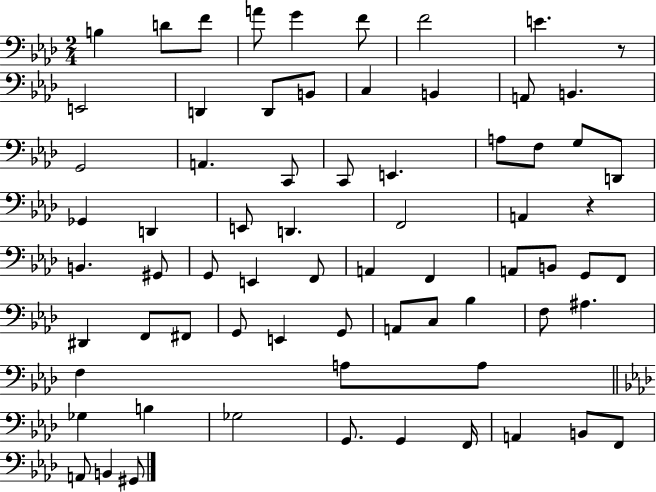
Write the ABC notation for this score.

X:1
T:
M:2/4
L:1/8
K:Ab clef=bass
=B,2 =D F | =A G2 F | F4 | =E3 z |
=E,,4 | =D,,2 =D,, =B,, | C,2 =B,,2 | =A,, =B,,3 |
G,,4 | =A,,3 C,, | C,, =E,,3 | =A, F, G, =D,, |
_G,,2 =D,,2 | =E,, =D,,3 | F,,4 | =A,,2 z2 |
=B,,3 ^G,, | G,, =E,,2 F,, | =A,,2 F,,2 | =A,, =B,, G,, F,, |
^D,,2 F,, ^F,, | G,, =E,,2 G,, | =A,, C, B,2 | F, ^A,3 |
F,2 =A, =A, ||
K:Ab clef=bass
_G,2 =B,2 | _G,4 | G,,3/2 G,,2 F,,/2 | =A,,2 =B,, F,, |
=A,, =B,,2 ^G,, |]